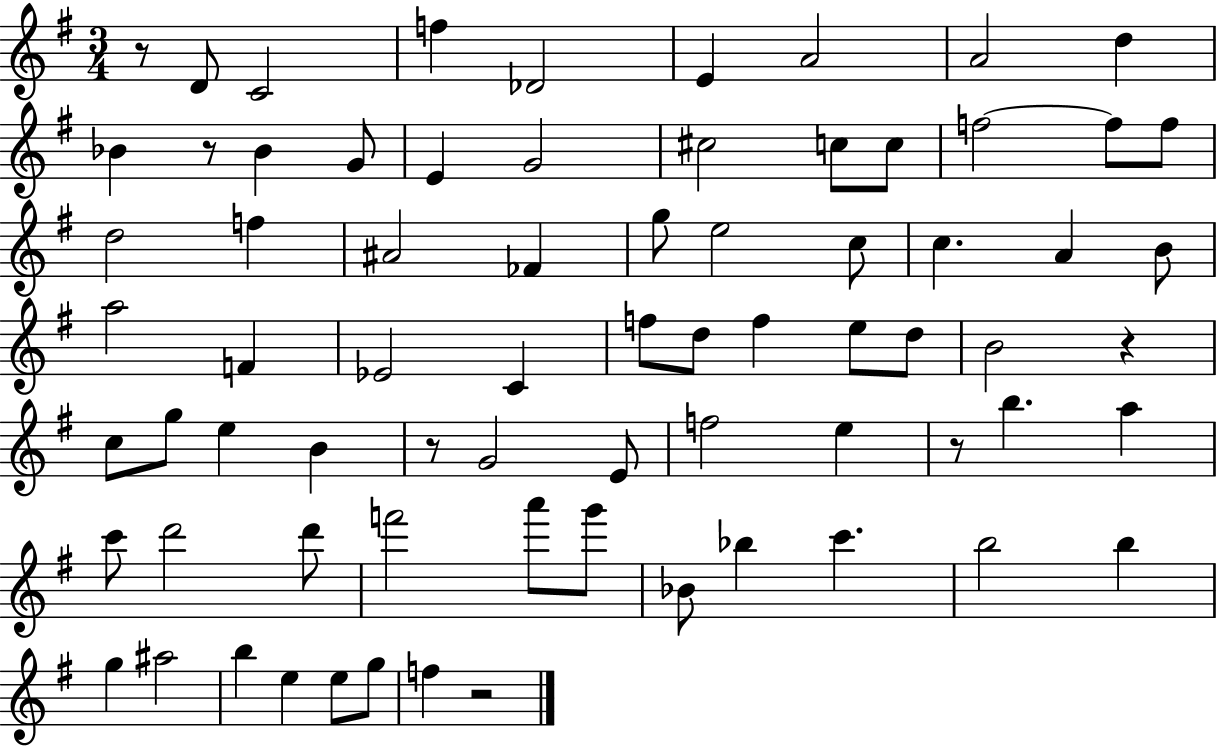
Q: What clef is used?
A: treble